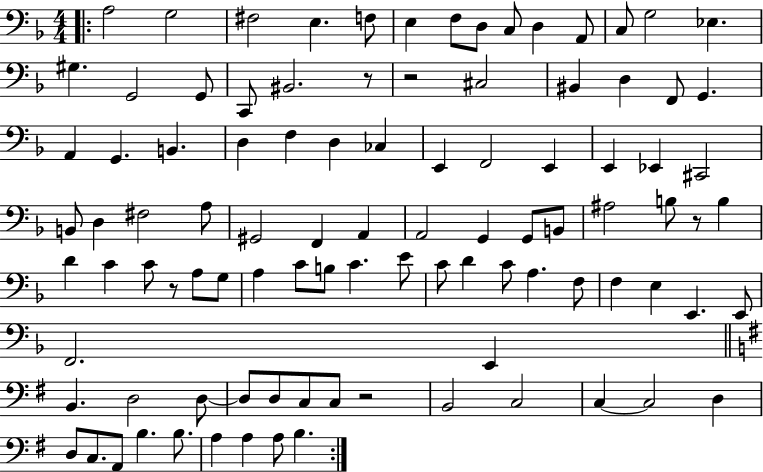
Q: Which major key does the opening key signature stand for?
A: F major